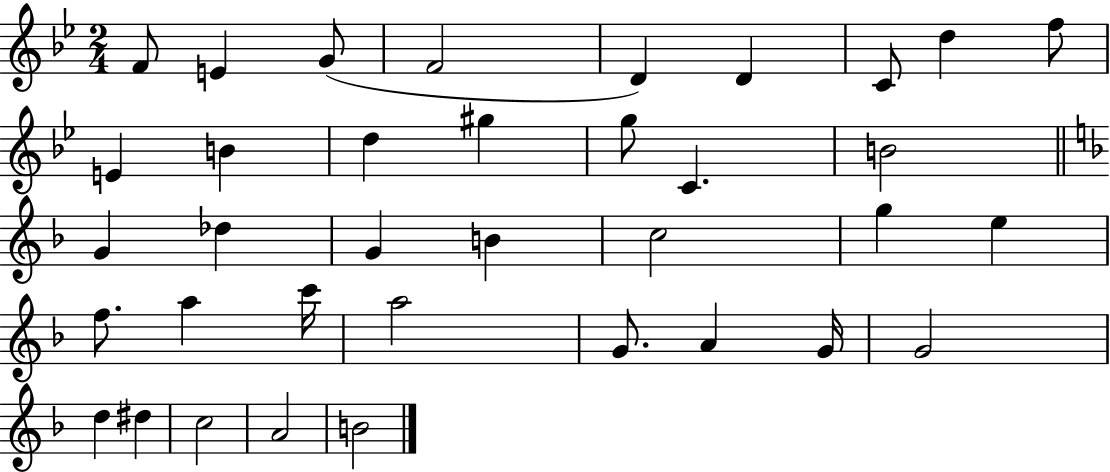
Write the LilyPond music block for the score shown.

{
  \clef treble
  \numericTimeSignature
  \time 2/4
  \key bes \major
  f'8 e'4 g'8( | f'2 | d'4) d'4 | c'8 d''4 f''8 | \break e'4 b'4 | d''4 gis''4 | g''8 c'4. | b'2 | \break \bar "||" \break \key f \major g'4 des''4 | g'4 b'4 | c''2 | g''4 e''4 | \break f''8. a''4 c'''16 | a''2 | g'8. a'4 g'16 | g'2 | \break d''4 dis''4 | c''2 | a'2 | b'2 | \break \bar "|."
}